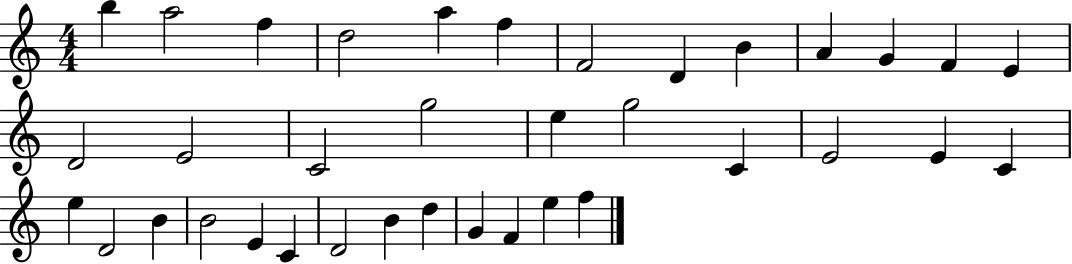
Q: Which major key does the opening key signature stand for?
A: C major